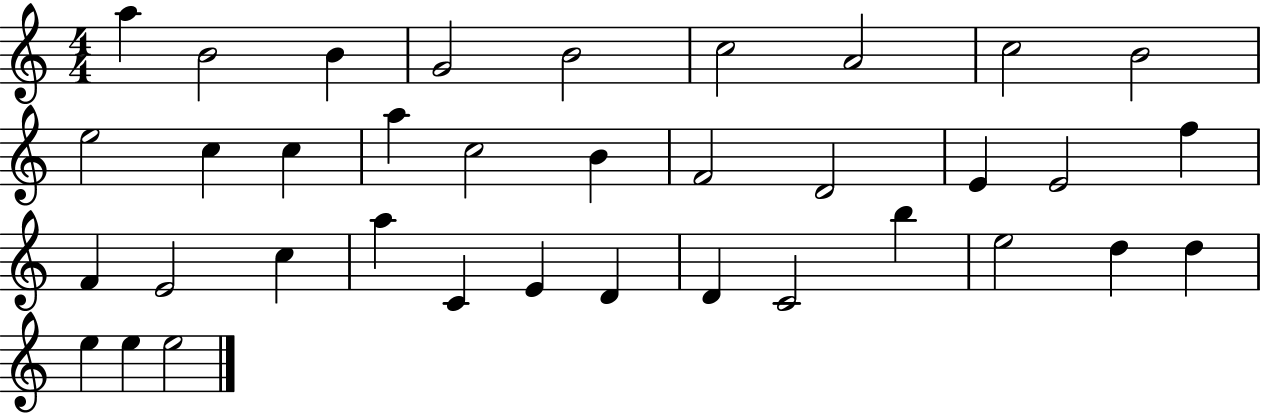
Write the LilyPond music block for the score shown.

{
  \clef treble
  \numericTimeSignature
  \time 4/4
  \key c \major
  a''4 b'2 b'4 | g'2 b'2 | c''2 a'2 | c''2 b'2 | \break e''2 c''4 c''4 | a''4 c''2 b'4 | f'2 d'2 | e'4 e'2 f''4 | \break f'4 e'2 c''4 | a''4 c'4 e'4 d'4 | d'4 c'2 b''4 | e''2 d''4 d''4 | \break e''4 e''4 e''2 | \bar "|."
}